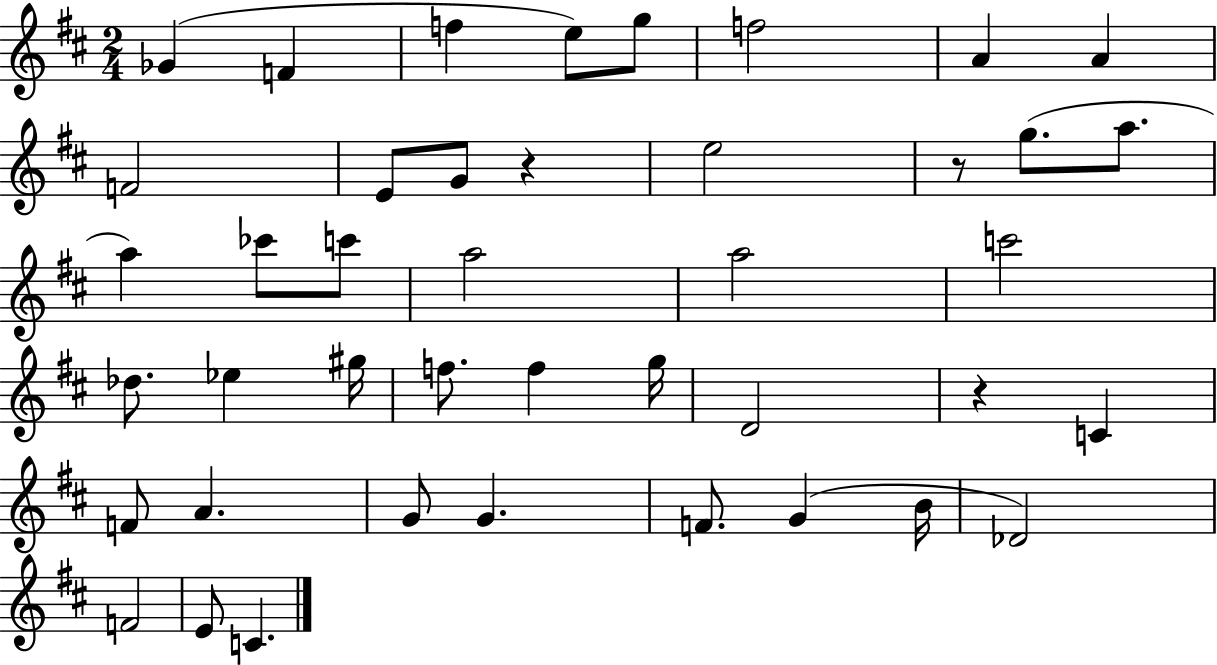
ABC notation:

X:1
T:
M:2/4
L:1/8
K:D
(_G2 =F2 | =f2 e) g | =f4 | A2 A2 |
=F4 | E G z2 | e4 | z (g3/2 a3/2 |
a2) _c' =c' | a4 | a4 | =c'4 |
_d3/2 _e2 ^g/2 | =f3/2 =f2 g/2 | D4 | z2 =C2 |
=F A3 | G G3 | =F3/2 (G2 B/2 | _D4) |
=F4 | E =C3 |]